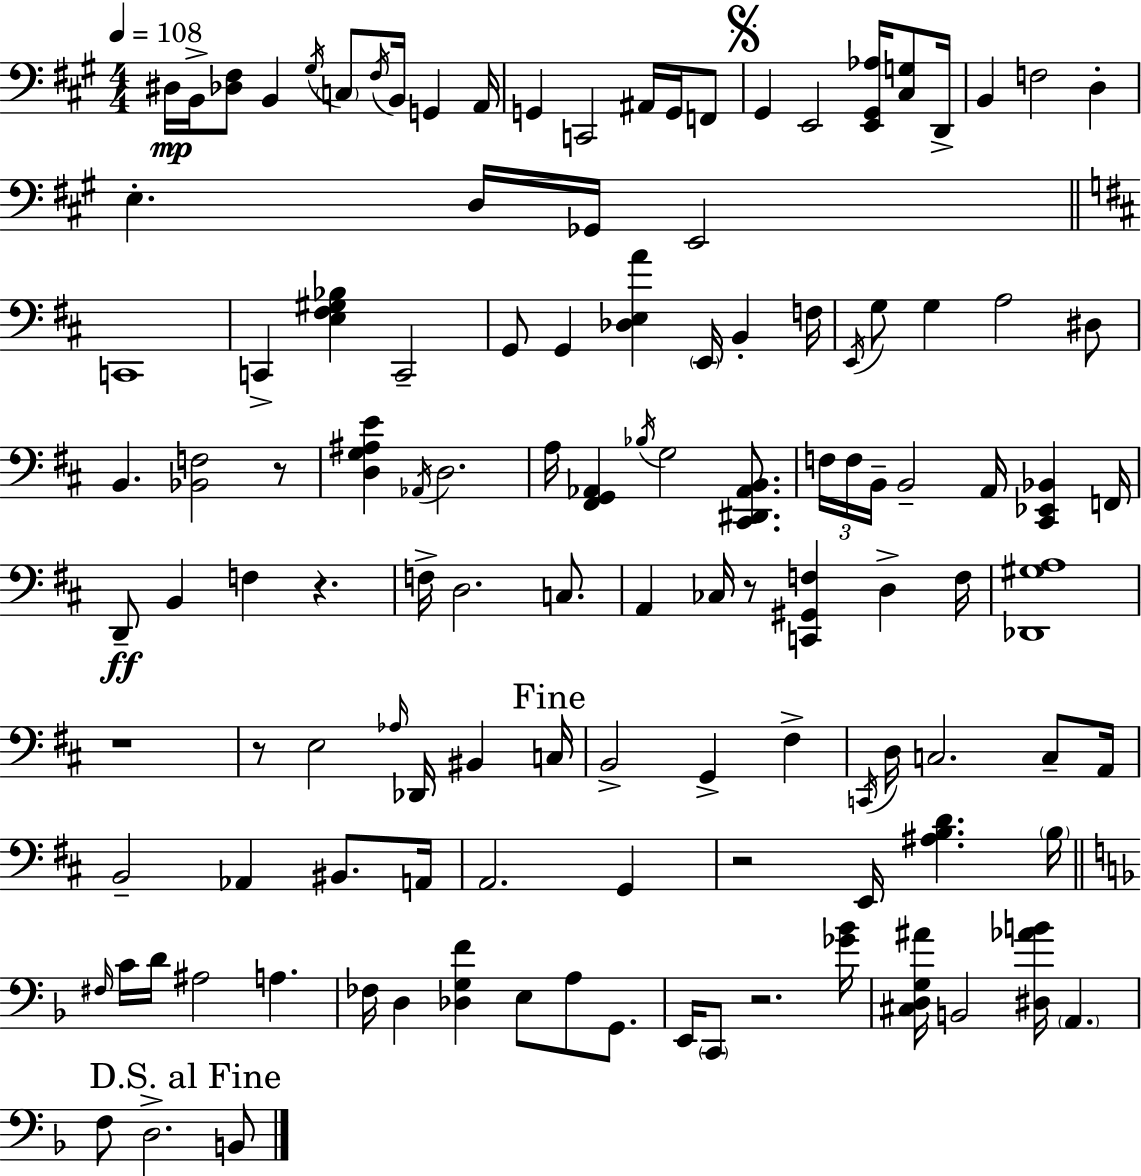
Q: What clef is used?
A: bass